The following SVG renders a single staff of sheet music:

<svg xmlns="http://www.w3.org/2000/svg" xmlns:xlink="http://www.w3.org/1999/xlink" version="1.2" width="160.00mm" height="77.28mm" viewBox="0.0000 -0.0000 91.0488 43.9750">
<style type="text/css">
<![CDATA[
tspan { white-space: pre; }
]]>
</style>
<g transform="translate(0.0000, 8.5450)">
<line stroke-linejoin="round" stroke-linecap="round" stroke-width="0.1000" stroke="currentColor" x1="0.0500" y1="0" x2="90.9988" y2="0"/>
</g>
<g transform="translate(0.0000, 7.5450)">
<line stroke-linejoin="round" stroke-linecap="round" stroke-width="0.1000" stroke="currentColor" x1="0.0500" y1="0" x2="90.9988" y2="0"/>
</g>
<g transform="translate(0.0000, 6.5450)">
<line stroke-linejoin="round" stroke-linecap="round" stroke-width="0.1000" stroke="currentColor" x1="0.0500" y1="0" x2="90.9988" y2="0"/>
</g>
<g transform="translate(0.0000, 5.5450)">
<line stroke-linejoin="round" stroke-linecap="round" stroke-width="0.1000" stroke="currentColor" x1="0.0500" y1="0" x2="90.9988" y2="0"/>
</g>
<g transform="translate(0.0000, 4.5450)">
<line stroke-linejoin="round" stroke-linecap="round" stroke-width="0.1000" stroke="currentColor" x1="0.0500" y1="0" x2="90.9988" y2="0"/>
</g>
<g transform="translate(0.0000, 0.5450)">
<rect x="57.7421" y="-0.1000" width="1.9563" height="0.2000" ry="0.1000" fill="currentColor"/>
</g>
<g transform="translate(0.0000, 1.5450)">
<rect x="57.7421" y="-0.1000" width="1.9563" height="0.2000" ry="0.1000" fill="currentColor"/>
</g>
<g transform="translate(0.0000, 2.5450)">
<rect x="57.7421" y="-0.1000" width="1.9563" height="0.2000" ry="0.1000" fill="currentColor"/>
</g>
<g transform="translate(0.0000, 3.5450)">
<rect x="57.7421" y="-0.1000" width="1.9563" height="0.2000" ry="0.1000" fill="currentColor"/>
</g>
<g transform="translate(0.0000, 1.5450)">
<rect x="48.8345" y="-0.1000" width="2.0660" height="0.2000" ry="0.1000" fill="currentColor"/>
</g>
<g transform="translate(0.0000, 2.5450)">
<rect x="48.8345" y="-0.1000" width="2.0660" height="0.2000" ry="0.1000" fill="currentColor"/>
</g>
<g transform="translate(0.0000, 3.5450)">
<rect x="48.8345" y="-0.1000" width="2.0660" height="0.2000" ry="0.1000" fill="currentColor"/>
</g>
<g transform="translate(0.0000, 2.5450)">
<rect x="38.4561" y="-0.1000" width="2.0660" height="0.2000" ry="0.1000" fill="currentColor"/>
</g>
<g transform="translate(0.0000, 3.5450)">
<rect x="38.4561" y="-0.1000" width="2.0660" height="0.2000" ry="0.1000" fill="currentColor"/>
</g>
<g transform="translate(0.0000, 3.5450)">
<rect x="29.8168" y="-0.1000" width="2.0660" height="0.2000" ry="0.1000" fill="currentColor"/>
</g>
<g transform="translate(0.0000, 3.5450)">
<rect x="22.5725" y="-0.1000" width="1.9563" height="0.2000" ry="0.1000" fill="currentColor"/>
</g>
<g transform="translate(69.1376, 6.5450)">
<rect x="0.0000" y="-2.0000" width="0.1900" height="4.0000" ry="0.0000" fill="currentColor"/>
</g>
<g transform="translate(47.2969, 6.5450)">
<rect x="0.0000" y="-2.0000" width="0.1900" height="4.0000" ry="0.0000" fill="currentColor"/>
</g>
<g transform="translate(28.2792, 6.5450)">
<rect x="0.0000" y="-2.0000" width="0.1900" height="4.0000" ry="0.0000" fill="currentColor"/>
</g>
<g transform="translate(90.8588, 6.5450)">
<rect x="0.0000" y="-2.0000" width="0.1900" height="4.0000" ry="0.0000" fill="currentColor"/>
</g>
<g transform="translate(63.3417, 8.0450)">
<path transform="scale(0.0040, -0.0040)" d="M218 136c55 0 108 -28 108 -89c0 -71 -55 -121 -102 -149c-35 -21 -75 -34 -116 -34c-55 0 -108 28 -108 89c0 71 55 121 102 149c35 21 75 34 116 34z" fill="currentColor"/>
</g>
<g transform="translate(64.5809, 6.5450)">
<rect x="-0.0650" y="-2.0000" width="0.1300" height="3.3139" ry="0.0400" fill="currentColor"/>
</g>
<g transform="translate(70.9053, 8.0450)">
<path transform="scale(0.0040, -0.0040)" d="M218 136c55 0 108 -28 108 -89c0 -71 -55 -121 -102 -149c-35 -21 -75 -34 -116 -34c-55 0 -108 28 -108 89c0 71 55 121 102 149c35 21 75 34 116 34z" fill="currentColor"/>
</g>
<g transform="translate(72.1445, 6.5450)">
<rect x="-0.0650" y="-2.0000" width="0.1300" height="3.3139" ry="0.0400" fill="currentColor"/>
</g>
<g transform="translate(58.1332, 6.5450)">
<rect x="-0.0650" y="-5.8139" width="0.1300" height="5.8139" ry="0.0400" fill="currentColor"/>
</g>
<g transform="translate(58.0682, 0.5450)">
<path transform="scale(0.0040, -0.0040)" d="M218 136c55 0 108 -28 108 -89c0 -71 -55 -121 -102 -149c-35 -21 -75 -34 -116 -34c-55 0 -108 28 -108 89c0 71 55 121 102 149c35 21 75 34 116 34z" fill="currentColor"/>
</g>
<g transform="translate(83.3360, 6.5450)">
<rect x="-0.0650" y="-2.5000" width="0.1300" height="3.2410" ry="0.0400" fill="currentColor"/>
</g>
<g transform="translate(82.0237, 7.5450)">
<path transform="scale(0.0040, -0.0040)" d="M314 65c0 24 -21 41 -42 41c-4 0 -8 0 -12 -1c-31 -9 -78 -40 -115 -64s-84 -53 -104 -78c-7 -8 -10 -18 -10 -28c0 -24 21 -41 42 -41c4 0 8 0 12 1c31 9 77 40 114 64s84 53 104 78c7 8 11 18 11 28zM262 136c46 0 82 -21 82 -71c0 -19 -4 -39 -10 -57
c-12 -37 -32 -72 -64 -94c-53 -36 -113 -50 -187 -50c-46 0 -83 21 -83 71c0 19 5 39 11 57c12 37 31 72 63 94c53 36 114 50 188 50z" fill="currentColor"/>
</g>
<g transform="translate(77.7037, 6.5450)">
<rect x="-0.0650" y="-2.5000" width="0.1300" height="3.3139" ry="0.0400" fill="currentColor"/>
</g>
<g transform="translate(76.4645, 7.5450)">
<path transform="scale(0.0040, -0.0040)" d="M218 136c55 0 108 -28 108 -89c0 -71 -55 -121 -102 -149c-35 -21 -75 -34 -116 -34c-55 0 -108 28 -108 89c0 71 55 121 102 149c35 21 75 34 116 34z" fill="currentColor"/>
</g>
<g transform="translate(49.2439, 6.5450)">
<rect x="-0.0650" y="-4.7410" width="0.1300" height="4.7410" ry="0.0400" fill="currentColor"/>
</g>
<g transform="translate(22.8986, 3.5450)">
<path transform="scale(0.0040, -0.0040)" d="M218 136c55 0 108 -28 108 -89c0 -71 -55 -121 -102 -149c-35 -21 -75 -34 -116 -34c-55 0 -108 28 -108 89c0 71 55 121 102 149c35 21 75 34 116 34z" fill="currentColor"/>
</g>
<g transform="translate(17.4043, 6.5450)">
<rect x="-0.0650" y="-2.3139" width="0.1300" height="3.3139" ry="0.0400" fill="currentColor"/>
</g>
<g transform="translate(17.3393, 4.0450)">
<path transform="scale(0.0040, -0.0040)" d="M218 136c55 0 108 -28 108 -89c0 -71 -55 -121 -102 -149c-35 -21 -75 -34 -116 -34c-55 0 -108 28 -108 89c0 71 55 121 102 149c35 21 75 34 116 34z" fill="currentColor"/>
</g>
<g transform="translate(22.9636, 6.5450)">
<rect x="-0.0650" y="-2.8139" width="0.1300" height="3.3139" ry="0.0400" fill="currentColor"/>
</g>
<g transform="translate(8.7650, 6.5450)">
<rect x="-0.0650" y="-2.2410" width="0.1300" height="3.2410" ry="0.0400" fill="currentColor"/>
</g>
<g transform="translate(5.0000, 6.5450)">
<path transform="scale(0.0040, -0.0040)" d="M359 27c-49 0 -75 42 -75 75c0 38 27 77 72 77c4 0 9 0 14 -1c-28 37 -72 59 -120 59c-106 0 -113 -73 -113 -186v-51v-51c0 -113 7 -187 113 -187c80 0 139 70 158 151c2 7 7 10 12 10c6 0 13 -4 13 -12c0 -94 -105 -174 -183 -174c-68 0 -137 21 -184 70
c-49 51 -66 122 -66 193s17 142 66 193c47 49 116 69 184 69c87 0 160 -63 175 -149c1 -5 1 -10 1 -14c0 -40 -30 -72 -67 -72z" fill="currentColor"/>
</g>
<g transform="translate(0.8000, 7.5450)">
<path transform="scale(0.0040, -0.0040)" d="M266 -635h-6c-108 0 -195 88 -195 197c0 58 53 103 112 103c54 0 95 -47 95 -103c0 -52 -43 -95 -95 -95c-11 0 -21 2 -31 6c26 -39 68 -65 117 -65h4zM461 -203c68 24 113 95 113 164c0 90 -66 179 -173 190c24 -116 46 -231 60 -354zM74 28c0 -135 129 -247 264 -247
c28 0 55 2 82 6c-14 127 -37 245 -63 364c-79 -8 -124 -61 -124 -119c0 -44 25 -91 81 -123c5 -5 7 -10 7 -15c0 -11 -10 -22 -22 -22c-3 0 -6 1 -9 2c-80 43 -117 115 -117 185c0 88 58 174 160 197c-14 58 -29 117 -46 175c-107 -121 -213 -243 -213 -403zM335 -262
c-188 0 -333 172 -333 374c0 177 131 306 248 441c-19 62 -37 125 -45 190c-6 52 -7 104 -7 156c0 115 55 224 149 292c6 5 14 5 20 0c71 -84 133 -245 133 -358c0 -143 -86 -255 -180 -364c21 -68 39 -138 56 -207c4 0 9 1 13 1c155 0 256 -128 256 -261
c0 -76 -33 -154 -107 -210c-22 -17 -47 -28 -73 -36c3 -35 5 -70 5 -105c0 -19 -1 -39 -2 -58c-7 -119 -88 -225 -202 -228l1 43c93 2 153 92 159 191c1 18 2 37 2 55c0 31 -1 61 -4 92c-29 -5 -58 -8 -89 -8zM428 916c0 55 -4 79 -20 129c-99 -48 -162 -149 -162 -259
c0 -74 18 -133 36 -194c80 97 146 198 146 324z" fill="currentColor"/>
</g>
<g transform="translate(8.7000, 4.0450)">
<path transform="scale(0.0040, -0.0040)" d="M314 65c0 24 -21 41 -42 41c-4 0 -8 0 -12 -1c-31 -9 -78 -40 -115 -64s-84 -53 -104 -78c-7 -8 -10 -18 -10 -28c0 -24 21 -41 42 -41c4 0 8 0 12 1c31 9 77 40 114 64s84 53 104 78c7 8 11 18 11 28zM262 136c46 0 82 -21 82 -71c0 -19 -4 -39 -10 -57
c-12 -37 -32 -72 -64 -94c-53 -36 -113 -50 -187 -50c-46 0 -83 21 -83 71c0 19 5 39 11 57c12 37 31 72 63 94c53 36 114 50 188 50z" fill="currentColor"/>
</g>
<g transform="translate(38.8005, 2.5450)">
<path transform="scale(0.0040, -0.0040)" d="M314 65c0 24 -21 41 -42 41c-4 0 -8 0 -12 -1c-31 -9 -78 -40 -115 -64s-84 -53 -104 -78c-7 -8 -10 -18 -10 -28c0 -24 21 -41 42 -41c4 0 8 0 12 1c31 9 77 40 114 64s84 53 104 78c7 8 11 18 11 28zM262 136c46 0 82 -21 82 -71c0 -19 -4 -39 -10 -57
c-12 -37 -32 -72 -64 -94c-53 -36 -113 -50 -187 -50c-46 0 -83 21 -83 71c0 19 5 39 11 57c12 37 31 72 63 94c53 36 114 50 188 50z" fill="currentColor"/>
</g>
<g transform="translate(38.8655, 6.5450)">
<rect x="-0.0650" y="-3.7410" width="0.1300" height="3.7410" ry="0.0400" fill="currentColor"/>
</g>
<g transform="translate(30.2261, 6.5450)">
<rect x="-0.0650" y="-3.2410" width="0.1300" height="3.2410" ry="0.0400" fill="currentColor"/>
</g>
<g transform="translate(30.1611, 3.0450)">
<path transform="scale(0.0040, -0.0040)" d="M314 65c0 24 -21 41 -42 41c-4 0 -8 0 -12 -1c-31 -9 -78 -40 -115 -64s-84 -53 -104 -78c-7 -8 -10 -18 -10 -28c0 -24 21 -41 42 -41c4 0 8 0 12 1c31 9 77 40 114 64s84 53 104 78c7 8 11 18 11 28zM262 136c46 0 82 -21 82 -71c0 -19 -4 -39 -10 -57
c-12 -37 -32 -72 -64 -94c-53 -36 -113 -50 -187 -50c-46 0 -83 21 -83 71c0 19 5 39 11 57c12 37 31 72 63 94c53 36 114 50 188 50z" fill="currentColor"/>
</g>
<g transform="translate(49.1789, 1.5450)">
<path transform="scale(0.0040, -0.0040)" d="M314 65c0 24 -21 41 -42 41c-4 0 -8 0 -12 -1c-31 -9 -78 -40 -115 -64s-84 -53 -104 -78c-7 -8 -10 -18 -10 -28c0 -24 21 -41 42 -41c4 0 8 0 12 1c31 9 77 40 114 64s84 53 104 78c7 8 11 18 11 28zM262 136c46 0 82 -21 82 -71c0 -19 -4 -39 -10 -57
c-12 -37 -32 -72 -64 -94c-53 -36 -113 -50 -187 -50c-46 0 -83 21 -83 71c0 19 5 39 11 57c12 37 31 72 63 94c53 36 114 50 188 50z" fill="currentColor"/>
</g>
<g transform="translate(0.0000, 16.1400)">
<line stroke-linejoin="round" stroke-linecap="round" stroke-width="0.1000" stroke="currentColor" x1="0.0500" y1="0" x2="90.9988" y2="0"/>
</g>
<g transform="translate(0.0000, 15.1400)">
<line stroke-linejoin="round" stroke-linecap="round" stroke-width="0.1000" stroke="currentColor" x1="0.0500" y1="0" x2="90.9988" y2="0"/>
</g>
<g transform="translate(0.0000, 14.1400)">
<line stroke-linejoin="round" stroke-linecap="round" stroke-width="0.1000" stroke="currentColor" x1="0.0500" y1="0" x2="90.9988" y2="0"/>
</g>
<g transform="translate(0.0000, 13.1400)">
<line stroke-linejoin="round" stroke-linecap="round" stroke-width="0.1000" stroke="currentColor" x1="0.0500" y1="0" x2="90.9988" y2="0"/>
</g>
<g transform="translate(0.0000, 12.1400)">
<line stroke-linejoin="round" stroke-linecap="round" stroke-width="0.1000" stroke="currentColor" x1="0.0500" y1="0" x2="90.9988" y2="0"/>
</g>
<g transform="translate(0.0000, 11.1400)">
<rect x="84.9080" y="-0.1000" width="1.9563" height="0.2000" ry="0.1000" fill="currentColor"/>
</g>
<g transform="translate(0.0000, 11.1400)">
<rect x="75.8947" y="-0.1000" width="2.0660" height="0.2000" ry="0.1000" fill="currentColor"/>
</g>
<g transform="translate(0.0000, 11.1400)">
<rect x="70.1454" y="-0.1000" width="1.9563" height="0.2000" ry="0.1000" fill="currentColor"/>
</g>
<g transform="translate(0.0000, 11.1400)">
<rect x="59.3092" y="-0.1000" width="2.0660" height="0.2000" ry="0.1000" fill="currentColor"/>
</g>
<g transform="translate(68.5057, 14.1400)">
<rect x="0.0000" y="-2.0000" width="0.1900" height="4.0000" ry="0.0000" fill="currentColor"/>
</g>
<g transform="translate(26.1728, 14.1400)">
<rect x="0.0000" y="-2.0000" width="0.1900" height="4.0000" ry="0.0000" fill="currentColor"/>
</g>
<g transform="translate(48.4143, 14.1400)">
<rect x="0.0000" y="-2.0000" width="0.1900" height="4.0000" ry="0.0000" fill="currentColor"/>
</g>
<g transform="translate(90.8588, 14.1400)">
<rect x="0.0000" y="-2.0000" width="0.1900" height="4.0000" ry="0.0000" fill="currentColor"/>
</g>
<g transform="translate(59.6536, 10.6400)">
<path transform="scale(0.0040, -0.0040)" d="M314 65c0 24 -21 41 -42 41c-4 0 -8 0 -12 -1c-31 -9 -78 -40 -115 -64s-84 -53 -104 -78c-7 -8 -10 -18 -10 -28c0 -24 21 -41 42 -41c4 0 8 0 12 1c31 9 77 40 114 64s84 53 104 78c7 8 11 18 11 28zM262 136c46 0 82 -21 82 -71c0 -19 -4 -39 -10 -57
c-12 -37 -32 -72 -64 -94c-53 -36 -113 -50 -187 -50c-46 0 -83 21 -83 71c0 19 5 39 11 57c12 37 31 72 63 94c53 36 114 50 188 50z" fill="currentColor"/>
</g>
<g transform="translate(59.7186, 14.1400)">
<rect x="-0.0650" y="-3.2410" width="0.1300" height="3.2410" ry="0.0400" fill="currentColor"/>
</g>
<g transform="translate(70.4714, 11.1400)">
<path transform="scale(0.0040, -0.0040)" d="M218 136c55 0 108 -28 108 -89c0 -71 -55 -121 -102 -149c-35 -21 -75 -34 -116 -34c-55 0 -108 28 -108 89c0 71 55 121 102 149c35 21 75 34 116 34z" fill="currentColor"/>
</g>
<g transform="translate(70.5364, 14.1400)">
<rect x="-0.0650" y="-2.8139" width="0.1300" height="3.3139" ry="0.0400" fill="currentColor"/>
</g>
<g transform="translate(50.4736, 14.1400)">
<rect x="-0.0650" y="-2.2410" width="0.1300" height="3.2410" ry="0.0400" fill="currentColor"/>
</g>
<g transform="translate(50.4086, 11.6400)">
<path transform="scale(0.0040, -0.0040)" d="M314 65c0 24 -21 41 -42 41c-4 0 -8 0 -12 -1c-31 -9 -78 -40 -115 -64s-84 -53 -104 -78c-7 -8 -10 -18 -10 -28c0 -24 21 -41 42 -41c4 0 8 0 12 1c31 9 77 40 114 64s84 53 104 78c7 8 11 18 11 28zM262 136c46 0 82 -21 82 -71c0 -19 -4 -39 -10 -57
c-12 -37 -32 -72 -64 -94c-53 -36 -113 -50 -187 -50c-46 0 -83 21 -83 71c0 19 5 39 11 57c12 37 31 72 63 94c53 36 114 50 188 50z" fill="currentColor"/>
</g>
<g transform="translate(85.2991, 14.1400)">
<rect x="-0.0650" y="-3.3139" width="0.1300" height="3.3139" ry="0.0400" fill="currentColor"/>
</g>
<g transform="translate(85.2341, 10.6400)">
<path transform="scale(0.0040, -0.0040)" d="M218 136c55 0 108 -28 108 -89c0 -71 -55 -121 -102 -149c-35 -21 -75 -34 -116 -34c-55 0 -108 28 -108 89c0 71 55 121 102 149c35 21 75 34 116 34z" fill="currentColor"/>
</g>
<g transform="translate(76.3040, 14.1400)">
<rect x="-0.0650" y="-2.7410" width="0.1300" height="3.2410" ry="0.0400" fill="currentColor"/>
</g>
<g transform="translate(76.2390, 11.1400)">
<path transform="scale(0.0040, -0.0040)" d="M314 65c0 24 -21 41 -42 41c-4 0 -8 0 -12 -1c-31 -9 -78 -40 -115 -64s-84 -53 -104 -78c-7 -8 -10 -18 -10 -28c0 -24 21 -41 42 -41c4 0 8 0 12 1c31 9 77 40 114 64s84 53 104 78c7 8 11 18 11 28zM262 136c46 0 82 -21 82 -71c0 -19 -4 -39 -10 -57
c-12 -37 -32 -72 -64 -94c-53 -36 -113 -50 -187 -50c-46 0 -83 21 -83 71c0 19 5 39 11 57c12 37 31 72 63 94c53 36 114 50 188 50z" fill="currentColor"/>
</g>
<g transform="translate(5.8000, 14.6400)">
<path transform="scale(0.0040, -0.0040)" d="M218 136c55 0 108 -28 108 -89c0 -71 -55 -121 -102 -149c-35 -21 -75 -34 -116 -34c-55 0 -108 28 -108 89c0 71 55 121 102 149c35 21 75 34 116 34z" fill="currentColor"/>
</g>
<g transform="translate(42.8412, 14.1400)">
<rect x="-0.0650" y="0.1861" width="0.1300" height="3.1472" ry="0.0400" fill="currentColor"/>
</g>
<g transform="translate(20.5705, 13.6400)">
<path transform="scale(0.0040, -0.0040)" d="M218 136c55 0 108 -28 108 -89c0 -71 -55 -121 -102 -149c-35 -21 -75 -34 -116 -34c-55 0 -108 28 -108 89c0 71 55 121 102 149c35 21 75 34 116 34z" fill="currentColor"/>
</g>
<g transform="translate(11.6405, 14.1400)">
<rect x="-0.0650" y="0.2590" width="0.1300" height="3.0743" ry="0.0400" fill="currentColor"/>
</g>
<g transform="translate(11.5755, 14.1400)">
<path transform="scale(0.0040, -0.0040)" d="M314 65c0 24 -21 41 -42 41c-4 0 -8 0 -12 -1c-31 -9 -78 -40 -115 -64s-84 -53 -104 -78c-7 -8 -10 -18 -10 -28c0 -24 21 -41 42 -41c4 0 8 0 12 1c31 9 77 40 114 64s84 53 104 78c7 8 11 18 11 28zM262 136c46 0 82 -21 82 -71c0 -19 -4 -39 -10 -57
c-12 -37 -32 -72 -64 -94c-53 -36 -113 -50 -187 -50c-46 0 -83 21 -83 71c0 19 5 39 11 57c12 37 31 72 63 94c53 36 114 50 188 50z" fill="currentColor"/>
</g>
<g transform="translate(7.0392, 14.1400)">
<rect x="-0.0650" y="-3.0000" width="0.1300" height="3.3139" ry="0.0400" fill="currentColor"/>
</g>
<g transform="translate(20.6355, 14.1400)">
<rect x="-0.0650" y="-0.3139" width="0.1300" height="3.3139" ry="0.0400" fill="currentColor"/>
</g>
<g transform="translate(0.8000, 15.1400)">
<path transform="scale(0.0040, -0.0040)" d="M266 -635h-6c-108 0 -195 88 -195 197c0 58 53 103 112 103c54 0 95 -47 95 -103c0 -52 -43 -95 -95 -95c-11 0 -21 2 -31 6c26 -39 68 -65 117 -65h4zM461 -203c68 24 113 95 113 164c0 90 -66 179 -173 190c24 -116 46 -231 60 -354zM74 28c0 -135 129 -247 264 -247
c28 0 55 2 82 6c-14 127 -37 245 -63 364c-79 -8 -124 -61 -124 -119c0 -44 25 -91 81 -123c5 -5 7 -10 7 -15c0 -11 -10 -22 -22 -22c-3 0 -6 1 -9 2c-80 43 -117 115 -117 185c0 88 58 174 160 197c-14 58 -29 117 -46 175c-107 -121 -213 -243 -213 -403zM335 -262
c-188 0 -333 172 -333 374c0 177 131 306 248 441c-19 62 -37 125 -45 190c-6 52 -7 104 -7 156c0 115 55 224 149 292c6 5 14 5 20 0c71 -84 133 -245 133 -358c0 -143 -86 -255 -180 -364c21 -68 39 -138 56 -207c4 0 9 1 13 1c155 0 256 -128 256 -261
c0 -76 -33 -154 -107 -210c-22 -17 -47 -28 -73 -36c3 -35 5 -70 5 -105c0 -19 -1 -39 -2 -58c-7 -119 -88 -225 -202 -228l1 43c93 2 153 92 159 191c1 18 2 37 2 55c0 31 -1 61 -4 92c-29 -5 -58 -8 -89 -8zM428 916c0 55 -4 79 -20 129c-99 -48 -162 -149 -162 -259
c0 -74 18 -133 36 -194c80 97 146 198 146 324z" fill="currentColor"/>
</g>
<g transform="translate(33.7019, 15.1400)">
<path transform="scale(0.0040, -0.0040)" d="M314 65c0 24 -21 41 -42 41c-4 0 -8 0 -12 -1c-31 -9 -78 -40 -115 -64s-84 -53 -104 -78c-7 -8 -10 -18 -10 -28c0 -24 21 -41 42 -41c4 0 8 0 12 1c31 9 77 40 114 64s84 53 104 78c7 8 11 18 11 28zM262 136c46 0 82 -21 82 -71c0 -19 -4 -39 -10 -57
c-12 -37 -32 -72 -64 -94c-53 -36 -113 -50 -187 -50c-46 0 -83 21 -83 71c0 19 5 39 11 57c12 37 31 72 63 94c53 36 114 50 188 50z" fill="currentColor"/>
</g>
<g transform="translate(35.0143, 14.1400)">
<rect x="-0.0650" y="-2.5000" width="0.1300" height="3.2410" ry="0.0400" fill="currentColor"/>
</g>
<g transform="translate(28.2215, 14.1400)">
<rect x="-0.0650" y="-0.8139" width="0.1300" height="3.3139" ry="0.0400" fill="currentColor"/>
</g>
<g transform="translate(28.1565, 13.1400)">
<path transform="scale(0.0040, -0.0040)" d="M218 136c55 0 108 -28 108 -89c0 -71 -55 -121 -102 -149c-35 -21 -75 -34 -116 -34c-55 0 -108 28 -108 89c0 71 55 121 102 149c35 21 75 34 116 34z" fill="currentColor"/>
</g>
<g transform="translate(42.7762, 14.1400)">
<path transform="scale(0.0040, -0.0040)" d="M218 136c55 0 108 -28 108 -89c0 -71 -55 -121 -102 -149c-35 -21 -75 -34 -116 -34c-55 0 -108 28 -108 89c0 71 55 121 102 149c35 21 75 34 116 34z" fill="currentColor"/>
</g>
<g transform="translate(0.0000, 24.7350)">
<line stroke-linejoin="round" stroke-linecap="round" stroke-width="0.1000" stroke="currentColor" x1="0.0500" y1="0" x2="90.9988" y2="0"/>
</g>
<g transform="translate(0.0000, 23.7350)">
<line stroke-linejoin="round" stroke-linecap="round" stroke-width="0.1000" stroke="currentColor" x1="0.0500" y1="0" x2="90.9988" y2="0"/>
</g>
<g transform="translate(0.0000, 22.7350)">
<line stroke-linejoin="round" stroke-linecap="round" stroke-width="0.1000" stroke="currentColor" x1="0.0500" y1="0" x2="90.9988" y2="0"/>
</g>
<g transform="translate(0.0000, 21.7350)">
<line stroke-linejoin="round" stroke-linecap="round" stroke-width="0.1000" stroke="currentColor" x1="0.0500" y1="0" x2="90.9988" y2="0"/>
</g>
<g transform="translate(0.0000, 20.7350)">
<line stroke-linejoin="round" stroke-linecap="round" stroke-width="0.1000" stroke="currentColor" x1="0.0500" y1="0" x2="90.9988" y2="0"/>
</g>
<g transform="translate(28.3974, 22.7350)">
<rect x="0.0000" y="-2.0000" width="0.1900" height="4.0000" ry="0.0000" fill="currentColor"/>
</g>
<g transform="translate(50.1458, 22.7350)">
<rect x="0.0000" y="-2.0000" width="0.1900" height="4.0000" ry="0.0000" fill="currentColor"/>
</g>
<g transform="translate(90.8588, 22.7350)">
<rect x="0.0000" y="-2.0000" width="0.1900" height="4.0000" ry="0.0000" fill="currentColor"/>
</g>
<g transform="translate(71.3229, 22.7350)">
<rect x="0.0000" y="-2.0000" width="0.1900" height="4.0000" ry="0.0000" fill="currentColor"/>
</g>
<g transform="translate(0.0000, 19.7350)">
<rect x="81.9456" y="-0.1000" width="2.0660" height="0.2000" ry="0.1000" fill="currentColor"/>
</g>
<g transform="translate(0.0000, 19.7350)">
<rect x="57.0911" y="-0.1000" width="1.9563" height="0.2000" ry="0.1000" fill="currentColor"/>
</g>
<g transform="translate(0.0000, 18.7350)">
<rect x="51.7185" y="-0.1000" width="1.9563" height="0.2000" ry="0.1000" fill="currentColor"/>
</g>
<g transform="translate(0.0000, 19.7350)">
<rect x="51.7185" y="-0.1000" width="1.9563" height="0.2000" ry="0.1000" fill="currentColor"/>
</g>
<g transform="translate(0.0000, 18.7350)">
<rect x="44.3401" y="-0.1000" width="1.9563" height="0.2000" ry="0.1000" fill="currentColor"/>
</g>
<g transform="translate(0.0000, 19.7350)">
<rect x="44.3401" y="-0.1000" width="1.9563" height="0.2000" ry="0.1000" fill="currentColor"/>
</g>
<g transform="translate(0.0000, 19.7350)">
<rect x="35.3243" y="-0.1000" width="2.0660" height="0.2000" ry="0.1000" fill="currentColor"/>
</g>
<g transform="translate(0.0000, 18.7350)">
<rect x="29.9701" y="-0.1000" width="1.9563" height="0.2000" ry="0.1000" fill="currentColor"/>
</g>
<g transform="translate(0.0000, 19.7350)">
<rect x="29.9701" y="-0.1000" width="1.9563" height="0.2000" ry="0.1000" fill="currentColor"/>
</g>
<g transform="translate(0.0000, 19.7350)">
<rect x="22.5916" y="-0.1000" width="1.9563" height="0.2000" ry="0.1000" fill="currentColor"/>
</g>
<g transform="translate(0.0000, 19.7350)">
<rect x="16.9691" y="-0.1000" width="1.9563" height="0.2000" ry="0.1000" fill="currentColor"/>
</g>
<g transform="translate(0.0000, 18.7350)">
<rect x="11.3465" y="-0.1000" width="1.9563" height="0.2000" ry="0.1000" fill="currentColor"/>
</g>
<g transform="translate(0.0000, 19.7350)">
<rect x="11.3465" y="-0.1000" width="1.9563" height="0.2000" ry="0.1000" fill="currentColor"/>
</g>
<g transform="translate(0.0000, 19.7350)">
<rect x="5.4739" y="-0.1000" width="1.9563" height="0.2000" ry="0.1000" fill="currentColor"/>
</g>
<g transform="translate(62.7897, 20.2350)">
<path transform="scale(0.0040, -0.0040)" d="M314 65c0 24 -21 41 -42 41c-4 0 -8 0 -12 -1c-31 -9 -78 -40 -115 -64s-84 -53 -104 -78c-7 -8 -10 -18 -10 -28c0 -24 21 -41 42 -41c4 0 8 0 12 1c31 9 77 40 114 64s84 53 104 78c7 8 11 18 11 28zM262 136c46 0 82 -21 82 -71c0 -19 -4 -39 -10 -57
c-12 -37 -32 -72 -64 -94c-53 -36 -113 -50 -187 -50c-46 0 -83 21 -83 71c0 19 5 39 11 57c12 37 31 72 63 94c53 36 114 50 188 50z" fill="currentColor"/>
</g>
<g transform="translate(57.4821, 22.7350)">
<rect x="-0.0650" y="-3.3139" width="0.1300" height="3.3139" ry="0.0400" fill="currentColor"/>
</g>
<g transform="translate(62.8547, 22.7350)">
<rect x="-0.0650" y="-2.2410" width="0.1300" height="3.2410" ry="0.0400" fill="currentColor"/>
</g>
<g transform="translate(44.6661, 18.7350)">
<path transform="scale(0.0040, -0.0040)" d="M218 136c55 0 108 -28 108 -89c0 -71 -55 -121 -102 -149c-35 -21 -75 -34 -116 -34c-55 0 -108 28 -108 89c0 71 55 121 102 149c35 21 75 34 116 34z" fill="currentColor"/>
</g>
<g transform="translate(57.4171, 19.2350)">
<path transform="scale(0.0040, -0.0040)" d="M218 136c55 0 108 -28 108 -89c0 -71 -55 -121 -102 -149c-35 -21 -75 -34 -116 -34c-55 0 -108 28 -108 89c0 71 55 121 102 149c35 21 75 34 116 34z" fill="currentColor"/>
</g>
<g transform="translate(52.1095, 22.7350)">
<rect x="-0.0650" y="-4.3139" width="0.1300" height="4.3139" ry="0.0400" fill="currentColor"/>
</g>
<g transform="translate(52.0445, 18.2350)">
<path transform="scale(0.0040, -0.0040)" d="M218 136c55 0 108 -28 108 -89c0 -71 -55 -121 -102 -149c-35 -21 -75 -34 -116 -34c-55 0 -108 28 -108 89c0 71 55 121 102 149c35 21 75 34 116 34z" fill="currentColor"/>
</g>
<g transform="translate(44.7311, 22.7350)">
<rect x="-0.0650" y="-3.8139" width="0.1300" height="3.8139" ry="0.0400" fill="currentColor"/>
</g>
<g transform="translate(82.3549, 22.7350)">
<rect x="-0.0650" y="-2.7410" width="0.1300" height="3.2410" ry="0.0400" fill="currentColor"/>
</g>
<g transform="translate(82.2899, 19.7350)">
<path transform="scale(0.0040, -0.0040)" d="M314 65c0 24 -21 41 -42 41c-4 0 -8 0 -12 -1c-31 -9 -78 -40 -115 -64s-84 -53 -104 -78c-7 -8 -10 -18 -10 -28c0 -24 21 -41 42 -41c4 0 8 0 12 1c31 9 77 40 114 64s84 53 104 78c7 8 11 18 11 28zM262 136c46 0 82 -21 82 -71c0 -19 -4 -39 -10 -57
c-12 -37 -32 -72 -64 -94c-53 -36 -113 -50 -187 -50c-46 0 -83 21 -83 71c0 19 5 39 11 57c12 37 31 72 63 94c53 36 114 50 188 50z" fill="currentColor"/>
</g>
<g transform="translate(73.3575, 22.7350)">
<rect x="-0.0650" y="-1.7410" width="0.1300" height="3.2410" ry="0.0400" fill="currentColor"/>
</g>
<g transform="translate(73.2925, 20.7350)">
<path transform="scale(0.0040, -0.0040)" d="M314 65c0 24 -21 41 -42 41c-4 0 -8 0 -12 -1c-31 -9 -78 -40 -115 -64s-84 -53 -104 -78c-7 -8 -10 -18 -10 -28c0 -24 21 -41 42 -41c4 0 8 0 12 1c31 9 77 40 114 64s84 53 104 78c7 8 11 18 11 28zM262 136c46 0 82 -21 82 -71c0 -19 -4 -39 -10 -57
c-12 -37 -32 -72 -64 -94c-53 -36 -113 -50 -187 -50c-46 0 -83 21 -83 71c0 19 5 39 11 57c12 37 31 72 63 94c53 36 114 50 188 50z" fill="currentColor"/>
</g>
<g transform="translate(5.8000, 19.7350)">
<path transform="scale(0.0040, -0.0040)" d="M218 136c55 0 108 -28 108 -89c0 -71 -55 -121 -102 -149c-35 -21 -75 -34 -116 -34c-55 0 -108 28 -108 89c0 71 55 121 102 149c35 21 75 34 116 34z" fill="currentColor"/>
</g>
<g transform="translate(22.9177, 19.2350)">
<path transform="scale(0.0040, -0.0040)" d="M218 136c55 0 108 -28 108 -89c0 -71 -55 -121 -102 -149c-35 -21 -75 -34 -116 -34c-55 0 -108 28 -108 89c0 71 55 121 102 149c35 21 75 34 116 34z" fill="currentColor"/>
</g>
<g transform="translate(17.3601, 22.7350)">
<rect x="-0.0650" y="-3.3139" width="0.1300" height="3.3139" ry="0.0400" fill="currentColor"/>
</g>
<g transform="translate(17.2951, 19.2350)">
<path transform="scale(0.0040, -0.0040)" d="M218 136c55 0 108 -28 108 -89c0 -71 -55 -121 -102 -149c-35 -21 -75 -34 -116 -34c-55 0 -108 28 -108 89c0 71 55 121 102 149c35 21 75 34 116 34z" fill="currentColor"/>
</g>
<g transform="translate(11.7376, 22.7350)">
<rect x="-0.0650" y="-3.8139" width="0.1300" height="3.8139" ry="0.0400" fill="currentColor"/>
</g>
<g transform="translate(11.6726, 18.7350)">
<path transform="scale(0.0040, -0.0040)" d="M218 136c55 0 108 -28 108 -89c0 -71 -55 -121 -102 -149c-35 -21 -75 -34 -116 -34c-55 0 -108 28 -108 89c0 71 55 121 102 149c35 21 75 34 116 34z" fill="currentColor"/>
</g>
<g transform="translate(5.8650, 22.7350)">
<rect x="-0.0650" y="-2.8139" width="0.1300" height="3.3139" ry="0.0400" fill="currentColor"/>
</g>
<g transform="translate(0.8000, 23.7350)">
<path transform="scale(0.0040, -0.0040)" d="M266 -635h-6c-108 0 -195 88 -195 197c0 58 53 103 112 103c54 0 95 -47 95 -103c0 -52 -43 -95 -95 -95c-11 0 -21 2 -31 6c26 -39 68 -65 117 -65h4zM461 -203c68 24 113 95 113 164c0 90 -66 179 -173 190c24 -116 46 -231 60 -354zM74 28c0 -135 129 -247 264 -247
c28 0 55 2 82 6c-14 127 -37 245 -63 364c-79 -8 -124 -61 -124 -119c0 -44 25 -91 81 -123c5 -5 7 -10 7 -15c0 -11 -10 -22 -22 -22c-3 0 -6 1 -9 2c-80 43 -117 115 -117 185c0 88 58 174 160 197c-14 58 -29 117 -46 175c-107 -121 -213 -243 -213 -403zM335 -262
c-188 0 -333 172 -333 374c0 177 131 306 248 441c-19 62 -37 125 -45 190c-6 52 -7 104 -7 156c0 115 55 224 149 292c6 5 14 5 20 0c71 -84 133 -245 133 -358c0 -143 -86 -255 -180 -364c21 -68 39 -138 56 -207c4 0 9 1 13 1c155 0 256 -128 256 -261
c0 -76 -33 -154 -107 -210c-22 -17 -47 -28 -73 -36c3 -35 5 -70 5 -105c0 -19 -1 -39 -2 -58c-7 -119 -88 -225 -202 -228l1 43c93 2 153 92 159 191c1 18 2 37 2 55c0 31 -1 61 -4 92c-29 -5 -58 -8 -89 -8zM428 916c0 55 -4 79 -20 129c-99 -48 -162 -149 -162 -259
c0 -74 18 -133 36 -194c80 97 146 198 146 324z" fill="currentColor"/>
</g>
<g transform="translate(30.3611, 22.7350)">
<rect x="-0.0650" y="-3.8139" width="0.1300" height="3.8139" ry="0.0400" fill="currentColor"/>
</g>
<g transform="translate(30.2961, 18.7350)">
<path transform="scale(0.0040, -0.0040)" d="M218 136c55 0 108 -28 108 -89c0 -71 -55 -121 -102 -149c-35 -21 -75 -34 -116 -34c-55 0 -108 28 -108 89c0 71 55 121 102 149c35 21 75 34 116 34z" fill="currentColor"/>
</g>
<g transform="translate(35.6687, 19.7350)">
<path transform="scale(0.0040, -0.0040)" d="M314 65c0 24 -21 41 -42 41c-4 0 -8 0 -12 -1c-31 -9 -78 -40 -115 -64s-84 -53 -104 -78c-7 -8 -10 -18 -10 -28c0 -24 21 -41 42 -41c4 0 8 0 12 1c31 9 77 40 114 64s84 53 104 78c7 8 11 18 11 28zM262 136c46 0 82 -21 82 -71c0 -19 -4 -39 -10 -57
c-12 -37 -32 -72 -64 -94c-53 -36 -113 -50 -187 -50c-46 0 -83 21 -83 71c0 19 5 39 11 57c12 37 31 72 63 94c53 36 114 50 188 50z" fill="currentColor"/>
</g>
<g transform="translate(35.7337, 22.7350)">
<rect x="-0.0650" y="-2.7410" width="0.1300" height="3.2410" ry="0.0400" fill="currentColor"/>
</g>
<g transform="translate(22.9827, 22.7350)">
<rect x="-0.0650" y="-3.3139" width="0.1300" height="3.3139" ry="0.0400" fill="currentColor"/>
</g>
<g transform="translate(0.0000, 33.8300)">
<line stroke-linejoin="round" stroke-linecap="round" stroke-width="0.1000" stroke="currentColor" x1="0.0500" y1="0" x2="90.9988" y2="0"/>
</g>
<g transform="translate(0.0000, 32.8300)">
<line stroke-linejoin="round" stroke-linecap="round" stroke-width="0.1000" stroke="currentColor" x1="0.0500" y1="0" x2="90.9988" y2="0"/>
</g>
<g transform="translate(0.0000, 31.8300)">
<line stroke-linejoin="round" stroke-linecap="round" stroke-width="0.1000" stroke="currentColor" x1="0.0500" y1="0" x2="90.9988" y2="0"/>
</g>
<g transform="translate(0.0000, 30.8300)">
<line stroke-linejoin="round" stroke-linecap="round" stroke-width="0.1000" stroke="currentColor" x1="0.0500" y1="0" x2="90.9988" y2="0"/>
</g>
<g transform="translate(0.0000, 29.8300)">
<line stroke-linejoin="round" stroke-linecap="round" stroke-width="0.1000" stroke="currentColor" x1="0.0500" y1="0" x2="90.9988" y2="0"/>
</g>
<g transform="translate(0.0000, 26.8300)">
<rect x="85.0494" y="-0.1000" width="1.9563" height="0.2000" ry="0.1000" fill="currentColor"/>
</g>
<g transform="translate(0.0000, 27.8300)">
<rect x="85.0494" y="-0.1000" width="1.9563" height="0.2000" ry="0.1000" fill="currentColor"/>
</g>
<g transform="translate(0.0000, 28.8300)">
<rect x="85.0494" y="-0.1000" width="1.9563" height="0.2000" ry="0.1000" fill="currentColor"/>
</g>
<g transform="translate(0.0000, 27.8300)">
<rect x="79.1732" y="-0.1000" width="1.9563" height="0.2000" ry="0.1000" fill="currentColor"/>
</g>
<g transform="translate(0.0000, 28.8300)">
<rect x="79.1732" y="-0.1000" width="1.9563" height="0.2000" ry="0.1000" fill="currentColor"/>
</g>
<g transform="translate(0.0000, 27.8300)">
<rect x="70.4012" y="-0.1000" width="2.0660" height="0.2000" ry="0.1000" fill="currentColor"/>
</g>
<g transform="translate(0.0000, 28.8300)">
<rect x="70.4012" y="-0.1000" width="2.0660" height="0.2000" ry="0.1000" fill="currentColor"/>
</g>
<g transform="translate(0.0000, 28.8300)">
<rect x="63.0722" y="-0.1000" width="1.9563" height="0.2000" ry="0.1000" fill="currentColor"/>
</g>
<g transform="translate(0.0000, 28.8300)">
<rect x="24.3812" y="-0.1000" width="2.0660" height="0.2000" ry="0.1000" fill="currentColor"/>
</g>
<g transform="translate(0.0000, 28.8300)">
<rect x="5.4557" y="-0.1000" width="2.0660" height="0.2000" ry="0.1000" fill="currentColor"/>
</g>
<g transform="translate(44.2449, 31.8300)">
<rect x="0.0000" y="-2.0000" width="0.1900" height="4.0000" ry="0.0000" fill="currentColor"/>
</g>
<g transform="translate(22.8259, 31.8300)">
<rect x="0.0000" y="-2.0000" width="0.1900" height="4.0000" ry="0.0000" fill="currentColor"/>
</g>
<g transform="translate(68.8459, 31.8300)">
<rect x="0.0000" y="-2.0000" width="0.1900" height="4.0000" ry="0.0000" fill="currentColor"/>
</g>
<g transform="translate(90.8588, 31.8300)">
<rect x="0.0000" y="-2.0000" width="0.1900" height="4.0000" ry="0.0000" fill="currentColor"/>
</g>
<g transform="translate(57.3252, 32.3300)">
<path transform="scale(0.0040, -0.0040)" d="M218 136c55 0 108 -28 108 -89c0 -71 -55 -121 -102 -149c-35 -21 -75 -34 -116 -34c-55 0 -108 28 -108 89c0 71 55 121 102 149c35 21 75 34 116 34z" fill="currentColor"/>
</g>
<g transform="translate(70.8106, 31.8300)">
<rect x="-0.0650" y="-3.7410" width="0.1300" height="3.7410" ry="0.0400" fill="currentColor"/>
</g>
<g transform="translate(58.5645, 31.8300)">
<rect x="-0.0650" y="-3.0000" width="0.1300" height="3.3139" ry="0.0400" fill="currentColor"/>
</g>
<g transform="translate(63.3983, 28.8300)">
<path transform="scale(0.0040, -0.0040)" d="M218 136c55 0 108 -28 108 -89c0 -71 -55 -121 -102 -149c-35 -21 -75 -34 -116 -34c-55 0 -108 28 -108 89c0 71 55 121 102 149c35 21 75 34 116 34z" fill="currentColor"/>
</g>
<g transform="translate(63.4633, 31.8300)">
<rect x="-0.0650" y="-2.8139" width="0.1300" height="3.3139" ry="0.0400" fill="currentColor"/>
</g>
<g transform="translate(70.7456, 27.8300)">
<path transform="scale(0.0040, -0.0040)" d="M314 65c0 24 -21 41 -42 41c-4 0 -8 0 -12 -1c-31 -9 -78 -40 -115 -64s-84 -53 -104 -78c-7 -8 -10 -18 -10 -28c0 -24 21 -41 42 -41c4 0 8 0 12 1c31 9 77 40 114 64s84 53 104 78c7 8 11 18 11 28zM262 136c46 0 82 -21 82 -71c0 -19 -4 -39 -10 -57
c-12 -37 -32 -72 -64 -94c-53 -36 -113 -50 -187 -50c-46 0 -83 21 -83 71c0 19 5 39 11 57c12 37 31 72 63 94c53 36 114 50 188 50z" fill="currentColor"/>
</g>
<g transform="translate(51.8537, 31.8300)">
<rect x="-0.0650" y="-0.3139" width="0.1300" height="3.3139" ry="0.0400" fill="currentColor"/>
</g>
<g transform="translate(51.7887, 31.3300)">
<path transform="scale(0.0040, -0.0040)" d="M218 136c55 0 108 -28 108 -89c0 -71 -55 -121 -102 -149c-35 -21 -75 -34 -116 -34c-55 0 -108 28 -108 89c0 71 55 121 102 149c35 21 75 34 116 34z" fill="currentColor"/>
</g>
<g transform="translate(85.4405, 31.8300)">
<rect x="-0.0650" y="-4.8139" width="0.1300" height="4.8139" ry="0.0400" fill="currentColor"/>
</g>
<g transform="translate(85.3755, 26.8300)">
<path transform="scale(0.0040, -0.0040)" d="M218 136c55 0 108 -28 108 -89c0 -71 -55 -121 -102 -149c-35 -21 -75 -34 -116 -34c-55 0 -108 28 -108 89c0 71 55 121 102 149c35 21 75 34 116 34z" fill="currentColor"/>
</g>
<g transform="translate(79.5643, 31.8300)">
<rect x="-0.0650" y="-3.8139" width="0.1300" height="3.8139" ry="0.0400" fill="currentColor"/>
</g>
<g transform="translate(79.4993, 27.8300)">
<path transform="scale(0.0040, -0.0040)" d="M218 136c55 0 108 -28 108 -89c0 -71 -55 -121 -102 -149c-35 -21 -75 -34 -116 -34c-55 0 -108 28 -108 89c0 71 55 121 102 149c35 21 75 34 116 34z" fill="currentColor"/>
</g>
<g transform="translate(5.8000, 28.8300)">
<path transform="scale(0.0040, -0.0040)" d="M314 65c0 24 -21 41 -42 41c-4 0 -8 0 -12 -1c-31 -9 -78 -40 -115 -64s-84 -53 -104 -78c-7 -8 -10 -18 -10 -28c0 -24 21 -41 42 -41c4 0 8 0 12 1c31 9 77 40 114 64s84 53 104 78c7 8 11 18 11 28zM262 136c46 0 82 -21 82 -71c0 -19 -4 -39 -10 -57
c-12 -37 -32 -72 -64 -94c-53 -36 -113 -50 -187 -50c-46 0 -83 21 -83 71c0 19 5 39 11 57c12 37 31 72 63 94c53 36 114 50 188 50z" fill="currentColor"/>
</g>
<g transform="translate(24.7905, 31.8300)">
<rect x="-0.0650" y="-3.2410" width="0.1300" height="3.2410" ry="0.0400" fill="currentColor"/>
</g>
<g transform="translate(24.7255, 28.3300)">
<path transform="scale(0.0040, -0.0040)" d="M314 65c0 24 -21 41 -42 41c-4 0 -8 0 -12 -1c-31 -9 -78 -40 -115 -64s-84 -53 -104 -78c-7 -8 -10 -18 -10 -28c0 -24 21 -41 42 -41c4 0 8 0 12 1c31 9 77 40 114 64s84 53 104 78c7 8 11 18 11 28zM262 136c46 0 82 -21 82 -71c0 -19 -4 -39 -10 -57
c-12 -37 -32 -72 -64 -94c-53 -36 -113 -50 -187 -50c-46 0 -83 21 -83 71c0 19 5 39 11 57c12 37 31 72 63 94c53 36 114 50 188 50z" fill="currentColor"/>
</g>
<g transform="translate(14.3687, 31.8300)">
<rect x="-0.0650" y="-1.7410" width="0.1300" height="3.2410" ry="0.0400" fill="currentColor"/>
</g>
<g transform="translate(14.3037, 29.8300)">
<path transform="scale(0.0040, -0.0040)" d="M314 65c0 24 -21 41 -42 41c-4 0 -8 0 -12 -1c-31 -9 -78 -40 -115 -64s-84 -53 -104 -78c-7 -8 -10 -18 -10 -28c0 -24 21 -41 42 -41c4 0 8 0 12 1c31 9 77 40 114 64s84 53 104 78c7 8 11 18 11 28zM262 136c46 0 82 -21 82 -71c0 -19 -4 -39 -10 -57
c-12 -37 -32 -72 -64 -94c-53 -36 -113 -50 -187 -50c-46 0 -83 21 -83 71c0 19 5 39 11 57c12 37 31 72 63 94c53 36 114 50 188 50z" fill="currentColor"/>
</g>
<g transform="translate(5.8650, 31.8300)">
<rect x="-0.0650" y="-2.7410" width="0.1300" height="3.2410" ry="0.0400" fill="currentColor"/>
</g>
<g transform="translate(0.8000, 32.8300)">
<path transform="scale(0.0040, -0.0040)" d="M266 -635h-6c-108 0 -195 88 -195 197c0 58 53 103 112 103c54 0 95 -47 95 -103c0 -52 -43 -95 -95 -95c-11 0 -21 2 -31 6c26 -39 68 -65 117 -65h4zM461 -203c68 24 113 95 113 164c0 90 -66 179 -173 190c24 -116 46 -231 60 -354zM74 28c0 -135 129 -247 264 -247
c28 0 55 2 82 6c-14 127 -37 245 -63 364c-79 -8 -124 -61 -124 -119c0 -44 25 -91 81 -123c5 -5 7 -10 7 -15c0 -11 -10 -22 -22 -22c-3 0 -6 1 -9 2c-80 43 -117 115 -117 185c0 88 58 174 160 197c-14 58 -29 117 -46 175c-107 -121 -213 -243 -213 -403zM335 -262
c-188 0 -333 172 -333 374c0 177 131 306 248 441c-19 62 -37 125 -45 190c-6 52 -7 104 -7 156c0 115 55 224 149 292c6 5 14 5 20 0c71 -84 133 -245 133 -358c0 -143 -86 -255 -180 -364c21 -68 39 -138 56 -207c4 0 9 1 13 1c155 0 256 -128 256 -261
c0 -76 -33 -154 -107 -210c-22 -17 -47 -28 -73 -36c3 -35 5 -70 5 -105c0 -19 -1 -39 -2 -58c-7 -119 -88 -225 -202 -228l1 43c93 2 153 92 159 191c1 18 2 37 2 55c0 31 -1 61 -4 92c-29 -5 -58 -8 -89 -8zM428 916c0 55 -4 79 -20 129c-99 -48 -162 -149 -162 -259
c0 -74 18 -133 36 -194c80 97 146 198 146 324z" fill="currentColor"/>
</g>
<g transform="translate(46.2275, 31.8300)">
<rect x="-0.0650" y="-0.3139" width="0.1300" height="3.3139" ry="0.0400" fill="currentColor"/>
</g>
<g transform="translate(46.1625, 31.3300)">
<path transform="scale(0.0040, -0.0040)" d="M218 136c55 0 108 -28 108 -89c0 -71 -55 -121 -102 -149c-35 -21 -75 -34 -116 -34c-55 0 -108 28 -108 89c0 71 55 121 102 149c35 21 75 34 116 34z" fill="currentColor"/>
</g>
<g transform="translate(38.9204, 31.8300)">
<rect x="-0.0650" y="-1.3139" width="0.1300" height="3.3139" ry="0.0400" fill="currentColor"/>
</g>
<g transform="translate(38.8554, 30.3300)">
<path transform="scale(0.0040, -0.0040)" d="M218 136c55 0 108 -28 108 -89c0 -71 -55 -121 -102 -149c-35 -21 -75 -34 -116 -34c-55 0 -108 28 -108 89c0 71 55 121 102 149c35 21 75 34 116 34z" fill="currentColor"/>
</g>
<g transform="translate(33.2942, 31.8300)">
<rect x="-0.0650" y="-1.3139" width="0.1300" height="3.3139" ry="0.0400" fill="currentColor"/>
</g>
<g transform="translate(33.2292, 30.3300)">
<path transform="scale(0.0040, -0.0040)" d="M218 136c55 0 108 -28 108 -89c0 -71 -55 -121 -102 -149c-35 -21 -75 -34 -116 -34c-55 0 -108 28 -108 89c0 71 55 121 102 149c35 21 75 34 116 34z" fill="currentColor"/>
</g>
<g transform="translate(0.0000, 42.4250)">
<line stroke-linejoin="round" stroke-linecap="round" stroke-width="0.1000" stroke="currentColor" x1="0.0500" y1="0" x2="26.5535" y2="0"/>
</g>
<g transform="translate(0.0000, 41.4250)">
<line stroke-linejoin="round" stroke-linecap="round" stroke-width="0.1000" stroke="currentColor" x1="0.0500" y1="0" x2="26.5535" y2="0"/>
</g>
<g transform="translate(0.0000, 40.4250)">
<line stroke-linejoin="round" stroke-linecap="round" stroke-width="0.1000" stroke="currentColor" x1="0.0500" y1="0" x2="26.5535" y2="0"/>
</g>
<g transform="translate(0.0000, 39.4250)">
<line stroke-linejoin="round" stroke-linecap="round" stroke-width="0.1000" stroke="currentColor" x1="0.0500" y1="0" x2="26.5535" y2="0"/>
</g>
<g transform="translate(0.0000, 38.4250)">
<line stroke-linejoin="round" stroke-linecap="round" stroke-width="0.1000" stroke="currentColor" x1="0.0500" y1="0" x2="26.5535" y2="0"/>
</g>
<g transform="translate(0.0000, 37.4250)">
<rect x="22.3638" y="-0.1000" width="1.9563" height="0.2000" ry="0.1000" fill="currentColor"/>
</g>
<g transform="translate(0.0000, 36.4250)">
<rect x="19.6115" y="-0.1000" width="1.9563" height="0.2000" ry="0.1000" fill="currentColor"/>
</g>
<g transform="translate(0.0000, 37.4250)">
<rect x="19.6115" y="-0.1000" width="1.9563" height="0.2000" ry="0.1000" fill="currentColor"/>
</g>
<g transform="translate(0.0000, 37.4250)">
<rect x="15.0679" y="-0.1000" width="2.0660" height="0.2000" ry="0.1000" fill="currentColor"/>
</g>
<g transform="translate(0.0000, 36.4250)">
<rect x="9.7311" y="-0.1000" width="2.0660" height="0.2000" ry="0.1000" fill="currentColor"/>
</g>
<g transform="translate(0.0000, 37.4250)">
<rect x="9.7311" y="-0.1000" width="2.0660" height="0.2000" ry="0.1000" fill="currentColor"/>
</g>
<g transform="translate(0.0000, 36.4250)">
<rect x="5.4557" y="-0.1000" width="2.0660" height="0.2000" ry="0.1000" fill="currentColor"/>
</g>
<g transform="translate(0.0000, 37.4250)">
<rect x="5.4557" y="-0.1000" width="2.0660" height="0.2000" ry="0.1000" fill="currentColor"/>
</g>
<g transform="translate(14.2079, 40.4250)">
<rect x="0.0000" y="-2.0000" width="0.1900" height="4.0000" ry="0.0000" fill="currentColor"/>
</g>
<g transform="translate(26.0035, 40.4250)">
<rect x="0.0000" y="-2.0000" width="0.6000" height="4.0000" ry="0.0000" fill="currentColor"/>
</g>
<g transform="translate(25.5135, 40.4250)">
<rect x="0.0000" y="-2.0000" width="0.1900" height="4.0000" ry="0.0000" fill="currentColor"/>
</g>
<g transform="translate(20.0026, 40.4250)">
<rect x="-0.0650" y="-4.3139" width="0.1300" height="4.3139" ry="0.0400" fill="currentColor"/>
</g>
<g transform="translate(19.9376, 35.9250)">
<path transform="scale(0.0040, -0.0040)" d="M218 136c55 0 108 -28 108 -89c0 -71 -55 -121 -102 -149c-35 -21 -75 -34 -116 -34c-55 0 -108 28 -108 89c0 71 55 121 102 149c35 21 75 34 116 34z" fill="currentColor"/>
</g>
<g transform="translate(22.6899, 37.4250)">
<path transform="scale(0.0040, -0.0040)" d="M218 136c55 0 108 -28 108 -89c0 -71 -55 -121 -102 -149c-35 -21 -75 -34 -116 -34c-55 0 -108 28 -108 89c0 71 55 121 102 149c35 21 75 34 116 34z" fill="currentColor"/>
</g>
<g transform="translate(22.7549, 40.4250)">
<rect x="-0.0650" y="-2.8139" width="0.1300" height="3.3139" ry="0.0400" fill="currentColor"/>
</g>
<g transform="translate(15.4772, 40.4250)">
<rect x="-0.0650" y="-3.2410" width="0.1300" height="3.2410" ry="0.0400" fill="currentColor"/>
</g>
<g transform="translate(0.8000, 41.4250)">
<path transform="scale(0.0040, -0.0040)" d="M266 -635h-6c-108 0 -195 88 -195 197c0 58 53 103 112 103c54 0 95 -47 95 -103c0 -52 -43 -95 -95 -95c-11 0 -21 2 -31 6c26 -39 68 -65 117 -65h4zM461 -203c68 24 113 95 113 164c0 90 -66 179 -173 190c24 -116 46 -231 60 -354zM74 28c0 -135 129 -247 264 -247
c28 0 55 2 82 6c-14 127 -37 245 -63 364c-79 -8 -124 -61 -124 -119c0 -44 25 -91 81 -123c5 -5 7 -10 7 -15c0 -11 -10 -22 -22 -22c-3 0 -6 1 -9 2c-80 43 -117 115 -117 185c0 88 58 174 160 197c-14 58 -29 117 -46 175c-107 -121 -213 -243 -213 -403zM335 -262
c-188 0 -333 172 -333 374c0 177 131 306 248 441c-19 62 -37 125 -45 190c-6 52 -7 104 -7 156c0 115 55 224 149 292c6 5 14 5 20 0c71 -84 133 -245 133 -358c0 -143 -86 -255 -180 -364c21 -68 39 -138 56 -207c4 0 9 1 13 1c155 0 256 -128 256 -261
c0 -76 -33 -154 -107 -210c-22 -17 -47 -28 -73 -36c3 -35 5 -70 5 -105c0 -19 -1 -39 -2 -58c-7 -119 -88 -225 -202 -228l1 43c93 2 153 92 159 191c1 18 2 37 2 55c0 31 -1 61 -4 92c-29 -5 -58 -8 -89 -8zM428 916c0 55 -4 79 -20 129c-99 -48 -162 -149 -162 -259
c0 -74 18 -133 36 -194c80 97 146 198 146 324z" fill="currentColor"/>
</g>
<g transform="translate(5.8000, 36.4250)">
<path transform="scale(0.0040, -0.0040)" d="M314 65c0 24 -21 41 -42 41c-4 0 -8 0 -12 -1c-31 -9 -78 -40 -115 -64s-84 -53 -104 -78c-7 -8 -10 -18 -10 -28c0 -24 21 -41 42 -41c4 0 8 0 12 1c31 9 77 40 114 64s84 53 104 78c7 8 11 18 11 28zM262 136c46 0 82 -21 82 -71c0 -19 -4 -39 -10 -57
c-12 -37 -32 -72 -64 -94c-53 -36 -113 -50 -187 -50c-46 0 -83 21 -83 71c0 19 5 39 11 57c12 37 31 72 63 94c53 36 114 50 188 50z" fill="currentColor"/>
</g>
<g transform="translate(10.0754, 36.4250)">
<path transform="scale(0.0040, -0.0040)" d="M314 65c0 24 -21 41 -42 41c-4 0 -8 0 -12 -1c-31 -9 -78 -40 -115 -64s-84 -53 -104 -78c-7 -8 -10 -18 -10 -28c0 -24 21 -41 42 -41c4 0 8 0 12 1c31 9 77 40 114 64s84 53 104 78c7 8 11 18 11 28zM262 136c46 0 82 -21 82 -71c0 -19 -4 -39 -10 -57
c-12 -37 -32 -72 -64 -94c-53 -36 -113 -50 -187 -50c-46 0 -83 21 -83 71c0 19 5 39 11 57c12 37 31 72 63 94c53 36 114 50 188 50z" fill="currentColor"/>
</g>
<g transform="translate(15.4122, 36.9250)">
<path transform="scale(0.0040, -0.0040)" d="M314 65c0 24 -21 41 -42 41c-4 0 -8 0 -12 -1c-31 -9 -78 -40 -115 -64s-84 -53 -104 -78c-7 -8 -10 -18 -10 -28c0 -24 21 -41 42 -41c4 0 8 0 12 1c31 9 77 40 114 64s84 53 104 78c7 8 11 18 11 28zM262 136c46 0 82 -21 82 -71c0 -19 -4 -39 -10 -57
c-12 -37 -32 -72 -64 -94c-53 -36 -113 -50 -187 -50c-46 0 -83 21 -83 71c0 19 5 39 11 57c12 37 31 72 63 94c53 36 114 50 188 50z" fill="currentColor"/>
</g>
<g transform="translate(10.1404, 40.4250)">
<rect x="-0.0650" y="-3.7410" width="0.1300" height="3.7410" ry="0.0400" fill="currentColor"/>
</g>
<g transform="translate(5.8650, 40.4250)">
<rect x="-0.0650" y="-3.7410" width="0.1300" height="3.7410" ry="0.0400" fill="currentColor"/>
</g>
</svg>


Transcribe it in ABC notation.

X:1
T:
M:C
L:1/8
K:C
g4 g2 a2 | b4 c'4 | e'4 g'2 F2 | F2 G2 G4 |
A2 B4 c2 | d2 G4 B2 | g4 b4 | a2 a4 b2 |
a2 c'2 b2 b2 | c'2 a4 c'2 | d'2 b2 g4 | f4 a4 |
a4 f4 | b4 e2 e2 | c2 c2 A2 a2 | c'4 c'2 e'2 |
c'4 c'4 | b4 d'2 a2 |]